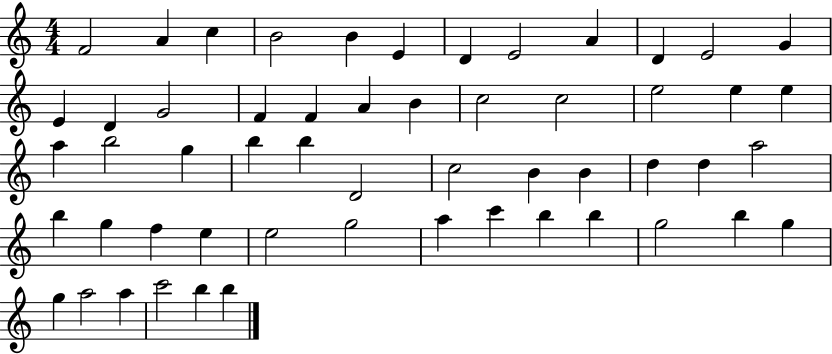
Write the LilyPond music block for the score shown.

{
  \clef treble
  \numericTimeSignature
  \time 4/4
  \key c \major
  f'2 a'4 c''4 | b'2 b'4 e'4 | d'4 e'2 a'4 | d'4 e'2 g'4 | \break e'4 d'4 g'2 | f'4 f'4 a'4 b'4 | c''2 c''2 | e''2 e''4 e''4 | \break a''4 b''2 g''4 | b''4 b''4 d'2 | c''2 b'4 b'4 | d''4 d''4 a''2 | \break b''4 g''4 f''4 e''4 | e''2 g''2 | a''4 c'''4 b''4 b''4 | g''2 b''4 g''4 | \break g''4 a''2 a''4 | c'''2 b''4 b''4 | \bar "|."
}